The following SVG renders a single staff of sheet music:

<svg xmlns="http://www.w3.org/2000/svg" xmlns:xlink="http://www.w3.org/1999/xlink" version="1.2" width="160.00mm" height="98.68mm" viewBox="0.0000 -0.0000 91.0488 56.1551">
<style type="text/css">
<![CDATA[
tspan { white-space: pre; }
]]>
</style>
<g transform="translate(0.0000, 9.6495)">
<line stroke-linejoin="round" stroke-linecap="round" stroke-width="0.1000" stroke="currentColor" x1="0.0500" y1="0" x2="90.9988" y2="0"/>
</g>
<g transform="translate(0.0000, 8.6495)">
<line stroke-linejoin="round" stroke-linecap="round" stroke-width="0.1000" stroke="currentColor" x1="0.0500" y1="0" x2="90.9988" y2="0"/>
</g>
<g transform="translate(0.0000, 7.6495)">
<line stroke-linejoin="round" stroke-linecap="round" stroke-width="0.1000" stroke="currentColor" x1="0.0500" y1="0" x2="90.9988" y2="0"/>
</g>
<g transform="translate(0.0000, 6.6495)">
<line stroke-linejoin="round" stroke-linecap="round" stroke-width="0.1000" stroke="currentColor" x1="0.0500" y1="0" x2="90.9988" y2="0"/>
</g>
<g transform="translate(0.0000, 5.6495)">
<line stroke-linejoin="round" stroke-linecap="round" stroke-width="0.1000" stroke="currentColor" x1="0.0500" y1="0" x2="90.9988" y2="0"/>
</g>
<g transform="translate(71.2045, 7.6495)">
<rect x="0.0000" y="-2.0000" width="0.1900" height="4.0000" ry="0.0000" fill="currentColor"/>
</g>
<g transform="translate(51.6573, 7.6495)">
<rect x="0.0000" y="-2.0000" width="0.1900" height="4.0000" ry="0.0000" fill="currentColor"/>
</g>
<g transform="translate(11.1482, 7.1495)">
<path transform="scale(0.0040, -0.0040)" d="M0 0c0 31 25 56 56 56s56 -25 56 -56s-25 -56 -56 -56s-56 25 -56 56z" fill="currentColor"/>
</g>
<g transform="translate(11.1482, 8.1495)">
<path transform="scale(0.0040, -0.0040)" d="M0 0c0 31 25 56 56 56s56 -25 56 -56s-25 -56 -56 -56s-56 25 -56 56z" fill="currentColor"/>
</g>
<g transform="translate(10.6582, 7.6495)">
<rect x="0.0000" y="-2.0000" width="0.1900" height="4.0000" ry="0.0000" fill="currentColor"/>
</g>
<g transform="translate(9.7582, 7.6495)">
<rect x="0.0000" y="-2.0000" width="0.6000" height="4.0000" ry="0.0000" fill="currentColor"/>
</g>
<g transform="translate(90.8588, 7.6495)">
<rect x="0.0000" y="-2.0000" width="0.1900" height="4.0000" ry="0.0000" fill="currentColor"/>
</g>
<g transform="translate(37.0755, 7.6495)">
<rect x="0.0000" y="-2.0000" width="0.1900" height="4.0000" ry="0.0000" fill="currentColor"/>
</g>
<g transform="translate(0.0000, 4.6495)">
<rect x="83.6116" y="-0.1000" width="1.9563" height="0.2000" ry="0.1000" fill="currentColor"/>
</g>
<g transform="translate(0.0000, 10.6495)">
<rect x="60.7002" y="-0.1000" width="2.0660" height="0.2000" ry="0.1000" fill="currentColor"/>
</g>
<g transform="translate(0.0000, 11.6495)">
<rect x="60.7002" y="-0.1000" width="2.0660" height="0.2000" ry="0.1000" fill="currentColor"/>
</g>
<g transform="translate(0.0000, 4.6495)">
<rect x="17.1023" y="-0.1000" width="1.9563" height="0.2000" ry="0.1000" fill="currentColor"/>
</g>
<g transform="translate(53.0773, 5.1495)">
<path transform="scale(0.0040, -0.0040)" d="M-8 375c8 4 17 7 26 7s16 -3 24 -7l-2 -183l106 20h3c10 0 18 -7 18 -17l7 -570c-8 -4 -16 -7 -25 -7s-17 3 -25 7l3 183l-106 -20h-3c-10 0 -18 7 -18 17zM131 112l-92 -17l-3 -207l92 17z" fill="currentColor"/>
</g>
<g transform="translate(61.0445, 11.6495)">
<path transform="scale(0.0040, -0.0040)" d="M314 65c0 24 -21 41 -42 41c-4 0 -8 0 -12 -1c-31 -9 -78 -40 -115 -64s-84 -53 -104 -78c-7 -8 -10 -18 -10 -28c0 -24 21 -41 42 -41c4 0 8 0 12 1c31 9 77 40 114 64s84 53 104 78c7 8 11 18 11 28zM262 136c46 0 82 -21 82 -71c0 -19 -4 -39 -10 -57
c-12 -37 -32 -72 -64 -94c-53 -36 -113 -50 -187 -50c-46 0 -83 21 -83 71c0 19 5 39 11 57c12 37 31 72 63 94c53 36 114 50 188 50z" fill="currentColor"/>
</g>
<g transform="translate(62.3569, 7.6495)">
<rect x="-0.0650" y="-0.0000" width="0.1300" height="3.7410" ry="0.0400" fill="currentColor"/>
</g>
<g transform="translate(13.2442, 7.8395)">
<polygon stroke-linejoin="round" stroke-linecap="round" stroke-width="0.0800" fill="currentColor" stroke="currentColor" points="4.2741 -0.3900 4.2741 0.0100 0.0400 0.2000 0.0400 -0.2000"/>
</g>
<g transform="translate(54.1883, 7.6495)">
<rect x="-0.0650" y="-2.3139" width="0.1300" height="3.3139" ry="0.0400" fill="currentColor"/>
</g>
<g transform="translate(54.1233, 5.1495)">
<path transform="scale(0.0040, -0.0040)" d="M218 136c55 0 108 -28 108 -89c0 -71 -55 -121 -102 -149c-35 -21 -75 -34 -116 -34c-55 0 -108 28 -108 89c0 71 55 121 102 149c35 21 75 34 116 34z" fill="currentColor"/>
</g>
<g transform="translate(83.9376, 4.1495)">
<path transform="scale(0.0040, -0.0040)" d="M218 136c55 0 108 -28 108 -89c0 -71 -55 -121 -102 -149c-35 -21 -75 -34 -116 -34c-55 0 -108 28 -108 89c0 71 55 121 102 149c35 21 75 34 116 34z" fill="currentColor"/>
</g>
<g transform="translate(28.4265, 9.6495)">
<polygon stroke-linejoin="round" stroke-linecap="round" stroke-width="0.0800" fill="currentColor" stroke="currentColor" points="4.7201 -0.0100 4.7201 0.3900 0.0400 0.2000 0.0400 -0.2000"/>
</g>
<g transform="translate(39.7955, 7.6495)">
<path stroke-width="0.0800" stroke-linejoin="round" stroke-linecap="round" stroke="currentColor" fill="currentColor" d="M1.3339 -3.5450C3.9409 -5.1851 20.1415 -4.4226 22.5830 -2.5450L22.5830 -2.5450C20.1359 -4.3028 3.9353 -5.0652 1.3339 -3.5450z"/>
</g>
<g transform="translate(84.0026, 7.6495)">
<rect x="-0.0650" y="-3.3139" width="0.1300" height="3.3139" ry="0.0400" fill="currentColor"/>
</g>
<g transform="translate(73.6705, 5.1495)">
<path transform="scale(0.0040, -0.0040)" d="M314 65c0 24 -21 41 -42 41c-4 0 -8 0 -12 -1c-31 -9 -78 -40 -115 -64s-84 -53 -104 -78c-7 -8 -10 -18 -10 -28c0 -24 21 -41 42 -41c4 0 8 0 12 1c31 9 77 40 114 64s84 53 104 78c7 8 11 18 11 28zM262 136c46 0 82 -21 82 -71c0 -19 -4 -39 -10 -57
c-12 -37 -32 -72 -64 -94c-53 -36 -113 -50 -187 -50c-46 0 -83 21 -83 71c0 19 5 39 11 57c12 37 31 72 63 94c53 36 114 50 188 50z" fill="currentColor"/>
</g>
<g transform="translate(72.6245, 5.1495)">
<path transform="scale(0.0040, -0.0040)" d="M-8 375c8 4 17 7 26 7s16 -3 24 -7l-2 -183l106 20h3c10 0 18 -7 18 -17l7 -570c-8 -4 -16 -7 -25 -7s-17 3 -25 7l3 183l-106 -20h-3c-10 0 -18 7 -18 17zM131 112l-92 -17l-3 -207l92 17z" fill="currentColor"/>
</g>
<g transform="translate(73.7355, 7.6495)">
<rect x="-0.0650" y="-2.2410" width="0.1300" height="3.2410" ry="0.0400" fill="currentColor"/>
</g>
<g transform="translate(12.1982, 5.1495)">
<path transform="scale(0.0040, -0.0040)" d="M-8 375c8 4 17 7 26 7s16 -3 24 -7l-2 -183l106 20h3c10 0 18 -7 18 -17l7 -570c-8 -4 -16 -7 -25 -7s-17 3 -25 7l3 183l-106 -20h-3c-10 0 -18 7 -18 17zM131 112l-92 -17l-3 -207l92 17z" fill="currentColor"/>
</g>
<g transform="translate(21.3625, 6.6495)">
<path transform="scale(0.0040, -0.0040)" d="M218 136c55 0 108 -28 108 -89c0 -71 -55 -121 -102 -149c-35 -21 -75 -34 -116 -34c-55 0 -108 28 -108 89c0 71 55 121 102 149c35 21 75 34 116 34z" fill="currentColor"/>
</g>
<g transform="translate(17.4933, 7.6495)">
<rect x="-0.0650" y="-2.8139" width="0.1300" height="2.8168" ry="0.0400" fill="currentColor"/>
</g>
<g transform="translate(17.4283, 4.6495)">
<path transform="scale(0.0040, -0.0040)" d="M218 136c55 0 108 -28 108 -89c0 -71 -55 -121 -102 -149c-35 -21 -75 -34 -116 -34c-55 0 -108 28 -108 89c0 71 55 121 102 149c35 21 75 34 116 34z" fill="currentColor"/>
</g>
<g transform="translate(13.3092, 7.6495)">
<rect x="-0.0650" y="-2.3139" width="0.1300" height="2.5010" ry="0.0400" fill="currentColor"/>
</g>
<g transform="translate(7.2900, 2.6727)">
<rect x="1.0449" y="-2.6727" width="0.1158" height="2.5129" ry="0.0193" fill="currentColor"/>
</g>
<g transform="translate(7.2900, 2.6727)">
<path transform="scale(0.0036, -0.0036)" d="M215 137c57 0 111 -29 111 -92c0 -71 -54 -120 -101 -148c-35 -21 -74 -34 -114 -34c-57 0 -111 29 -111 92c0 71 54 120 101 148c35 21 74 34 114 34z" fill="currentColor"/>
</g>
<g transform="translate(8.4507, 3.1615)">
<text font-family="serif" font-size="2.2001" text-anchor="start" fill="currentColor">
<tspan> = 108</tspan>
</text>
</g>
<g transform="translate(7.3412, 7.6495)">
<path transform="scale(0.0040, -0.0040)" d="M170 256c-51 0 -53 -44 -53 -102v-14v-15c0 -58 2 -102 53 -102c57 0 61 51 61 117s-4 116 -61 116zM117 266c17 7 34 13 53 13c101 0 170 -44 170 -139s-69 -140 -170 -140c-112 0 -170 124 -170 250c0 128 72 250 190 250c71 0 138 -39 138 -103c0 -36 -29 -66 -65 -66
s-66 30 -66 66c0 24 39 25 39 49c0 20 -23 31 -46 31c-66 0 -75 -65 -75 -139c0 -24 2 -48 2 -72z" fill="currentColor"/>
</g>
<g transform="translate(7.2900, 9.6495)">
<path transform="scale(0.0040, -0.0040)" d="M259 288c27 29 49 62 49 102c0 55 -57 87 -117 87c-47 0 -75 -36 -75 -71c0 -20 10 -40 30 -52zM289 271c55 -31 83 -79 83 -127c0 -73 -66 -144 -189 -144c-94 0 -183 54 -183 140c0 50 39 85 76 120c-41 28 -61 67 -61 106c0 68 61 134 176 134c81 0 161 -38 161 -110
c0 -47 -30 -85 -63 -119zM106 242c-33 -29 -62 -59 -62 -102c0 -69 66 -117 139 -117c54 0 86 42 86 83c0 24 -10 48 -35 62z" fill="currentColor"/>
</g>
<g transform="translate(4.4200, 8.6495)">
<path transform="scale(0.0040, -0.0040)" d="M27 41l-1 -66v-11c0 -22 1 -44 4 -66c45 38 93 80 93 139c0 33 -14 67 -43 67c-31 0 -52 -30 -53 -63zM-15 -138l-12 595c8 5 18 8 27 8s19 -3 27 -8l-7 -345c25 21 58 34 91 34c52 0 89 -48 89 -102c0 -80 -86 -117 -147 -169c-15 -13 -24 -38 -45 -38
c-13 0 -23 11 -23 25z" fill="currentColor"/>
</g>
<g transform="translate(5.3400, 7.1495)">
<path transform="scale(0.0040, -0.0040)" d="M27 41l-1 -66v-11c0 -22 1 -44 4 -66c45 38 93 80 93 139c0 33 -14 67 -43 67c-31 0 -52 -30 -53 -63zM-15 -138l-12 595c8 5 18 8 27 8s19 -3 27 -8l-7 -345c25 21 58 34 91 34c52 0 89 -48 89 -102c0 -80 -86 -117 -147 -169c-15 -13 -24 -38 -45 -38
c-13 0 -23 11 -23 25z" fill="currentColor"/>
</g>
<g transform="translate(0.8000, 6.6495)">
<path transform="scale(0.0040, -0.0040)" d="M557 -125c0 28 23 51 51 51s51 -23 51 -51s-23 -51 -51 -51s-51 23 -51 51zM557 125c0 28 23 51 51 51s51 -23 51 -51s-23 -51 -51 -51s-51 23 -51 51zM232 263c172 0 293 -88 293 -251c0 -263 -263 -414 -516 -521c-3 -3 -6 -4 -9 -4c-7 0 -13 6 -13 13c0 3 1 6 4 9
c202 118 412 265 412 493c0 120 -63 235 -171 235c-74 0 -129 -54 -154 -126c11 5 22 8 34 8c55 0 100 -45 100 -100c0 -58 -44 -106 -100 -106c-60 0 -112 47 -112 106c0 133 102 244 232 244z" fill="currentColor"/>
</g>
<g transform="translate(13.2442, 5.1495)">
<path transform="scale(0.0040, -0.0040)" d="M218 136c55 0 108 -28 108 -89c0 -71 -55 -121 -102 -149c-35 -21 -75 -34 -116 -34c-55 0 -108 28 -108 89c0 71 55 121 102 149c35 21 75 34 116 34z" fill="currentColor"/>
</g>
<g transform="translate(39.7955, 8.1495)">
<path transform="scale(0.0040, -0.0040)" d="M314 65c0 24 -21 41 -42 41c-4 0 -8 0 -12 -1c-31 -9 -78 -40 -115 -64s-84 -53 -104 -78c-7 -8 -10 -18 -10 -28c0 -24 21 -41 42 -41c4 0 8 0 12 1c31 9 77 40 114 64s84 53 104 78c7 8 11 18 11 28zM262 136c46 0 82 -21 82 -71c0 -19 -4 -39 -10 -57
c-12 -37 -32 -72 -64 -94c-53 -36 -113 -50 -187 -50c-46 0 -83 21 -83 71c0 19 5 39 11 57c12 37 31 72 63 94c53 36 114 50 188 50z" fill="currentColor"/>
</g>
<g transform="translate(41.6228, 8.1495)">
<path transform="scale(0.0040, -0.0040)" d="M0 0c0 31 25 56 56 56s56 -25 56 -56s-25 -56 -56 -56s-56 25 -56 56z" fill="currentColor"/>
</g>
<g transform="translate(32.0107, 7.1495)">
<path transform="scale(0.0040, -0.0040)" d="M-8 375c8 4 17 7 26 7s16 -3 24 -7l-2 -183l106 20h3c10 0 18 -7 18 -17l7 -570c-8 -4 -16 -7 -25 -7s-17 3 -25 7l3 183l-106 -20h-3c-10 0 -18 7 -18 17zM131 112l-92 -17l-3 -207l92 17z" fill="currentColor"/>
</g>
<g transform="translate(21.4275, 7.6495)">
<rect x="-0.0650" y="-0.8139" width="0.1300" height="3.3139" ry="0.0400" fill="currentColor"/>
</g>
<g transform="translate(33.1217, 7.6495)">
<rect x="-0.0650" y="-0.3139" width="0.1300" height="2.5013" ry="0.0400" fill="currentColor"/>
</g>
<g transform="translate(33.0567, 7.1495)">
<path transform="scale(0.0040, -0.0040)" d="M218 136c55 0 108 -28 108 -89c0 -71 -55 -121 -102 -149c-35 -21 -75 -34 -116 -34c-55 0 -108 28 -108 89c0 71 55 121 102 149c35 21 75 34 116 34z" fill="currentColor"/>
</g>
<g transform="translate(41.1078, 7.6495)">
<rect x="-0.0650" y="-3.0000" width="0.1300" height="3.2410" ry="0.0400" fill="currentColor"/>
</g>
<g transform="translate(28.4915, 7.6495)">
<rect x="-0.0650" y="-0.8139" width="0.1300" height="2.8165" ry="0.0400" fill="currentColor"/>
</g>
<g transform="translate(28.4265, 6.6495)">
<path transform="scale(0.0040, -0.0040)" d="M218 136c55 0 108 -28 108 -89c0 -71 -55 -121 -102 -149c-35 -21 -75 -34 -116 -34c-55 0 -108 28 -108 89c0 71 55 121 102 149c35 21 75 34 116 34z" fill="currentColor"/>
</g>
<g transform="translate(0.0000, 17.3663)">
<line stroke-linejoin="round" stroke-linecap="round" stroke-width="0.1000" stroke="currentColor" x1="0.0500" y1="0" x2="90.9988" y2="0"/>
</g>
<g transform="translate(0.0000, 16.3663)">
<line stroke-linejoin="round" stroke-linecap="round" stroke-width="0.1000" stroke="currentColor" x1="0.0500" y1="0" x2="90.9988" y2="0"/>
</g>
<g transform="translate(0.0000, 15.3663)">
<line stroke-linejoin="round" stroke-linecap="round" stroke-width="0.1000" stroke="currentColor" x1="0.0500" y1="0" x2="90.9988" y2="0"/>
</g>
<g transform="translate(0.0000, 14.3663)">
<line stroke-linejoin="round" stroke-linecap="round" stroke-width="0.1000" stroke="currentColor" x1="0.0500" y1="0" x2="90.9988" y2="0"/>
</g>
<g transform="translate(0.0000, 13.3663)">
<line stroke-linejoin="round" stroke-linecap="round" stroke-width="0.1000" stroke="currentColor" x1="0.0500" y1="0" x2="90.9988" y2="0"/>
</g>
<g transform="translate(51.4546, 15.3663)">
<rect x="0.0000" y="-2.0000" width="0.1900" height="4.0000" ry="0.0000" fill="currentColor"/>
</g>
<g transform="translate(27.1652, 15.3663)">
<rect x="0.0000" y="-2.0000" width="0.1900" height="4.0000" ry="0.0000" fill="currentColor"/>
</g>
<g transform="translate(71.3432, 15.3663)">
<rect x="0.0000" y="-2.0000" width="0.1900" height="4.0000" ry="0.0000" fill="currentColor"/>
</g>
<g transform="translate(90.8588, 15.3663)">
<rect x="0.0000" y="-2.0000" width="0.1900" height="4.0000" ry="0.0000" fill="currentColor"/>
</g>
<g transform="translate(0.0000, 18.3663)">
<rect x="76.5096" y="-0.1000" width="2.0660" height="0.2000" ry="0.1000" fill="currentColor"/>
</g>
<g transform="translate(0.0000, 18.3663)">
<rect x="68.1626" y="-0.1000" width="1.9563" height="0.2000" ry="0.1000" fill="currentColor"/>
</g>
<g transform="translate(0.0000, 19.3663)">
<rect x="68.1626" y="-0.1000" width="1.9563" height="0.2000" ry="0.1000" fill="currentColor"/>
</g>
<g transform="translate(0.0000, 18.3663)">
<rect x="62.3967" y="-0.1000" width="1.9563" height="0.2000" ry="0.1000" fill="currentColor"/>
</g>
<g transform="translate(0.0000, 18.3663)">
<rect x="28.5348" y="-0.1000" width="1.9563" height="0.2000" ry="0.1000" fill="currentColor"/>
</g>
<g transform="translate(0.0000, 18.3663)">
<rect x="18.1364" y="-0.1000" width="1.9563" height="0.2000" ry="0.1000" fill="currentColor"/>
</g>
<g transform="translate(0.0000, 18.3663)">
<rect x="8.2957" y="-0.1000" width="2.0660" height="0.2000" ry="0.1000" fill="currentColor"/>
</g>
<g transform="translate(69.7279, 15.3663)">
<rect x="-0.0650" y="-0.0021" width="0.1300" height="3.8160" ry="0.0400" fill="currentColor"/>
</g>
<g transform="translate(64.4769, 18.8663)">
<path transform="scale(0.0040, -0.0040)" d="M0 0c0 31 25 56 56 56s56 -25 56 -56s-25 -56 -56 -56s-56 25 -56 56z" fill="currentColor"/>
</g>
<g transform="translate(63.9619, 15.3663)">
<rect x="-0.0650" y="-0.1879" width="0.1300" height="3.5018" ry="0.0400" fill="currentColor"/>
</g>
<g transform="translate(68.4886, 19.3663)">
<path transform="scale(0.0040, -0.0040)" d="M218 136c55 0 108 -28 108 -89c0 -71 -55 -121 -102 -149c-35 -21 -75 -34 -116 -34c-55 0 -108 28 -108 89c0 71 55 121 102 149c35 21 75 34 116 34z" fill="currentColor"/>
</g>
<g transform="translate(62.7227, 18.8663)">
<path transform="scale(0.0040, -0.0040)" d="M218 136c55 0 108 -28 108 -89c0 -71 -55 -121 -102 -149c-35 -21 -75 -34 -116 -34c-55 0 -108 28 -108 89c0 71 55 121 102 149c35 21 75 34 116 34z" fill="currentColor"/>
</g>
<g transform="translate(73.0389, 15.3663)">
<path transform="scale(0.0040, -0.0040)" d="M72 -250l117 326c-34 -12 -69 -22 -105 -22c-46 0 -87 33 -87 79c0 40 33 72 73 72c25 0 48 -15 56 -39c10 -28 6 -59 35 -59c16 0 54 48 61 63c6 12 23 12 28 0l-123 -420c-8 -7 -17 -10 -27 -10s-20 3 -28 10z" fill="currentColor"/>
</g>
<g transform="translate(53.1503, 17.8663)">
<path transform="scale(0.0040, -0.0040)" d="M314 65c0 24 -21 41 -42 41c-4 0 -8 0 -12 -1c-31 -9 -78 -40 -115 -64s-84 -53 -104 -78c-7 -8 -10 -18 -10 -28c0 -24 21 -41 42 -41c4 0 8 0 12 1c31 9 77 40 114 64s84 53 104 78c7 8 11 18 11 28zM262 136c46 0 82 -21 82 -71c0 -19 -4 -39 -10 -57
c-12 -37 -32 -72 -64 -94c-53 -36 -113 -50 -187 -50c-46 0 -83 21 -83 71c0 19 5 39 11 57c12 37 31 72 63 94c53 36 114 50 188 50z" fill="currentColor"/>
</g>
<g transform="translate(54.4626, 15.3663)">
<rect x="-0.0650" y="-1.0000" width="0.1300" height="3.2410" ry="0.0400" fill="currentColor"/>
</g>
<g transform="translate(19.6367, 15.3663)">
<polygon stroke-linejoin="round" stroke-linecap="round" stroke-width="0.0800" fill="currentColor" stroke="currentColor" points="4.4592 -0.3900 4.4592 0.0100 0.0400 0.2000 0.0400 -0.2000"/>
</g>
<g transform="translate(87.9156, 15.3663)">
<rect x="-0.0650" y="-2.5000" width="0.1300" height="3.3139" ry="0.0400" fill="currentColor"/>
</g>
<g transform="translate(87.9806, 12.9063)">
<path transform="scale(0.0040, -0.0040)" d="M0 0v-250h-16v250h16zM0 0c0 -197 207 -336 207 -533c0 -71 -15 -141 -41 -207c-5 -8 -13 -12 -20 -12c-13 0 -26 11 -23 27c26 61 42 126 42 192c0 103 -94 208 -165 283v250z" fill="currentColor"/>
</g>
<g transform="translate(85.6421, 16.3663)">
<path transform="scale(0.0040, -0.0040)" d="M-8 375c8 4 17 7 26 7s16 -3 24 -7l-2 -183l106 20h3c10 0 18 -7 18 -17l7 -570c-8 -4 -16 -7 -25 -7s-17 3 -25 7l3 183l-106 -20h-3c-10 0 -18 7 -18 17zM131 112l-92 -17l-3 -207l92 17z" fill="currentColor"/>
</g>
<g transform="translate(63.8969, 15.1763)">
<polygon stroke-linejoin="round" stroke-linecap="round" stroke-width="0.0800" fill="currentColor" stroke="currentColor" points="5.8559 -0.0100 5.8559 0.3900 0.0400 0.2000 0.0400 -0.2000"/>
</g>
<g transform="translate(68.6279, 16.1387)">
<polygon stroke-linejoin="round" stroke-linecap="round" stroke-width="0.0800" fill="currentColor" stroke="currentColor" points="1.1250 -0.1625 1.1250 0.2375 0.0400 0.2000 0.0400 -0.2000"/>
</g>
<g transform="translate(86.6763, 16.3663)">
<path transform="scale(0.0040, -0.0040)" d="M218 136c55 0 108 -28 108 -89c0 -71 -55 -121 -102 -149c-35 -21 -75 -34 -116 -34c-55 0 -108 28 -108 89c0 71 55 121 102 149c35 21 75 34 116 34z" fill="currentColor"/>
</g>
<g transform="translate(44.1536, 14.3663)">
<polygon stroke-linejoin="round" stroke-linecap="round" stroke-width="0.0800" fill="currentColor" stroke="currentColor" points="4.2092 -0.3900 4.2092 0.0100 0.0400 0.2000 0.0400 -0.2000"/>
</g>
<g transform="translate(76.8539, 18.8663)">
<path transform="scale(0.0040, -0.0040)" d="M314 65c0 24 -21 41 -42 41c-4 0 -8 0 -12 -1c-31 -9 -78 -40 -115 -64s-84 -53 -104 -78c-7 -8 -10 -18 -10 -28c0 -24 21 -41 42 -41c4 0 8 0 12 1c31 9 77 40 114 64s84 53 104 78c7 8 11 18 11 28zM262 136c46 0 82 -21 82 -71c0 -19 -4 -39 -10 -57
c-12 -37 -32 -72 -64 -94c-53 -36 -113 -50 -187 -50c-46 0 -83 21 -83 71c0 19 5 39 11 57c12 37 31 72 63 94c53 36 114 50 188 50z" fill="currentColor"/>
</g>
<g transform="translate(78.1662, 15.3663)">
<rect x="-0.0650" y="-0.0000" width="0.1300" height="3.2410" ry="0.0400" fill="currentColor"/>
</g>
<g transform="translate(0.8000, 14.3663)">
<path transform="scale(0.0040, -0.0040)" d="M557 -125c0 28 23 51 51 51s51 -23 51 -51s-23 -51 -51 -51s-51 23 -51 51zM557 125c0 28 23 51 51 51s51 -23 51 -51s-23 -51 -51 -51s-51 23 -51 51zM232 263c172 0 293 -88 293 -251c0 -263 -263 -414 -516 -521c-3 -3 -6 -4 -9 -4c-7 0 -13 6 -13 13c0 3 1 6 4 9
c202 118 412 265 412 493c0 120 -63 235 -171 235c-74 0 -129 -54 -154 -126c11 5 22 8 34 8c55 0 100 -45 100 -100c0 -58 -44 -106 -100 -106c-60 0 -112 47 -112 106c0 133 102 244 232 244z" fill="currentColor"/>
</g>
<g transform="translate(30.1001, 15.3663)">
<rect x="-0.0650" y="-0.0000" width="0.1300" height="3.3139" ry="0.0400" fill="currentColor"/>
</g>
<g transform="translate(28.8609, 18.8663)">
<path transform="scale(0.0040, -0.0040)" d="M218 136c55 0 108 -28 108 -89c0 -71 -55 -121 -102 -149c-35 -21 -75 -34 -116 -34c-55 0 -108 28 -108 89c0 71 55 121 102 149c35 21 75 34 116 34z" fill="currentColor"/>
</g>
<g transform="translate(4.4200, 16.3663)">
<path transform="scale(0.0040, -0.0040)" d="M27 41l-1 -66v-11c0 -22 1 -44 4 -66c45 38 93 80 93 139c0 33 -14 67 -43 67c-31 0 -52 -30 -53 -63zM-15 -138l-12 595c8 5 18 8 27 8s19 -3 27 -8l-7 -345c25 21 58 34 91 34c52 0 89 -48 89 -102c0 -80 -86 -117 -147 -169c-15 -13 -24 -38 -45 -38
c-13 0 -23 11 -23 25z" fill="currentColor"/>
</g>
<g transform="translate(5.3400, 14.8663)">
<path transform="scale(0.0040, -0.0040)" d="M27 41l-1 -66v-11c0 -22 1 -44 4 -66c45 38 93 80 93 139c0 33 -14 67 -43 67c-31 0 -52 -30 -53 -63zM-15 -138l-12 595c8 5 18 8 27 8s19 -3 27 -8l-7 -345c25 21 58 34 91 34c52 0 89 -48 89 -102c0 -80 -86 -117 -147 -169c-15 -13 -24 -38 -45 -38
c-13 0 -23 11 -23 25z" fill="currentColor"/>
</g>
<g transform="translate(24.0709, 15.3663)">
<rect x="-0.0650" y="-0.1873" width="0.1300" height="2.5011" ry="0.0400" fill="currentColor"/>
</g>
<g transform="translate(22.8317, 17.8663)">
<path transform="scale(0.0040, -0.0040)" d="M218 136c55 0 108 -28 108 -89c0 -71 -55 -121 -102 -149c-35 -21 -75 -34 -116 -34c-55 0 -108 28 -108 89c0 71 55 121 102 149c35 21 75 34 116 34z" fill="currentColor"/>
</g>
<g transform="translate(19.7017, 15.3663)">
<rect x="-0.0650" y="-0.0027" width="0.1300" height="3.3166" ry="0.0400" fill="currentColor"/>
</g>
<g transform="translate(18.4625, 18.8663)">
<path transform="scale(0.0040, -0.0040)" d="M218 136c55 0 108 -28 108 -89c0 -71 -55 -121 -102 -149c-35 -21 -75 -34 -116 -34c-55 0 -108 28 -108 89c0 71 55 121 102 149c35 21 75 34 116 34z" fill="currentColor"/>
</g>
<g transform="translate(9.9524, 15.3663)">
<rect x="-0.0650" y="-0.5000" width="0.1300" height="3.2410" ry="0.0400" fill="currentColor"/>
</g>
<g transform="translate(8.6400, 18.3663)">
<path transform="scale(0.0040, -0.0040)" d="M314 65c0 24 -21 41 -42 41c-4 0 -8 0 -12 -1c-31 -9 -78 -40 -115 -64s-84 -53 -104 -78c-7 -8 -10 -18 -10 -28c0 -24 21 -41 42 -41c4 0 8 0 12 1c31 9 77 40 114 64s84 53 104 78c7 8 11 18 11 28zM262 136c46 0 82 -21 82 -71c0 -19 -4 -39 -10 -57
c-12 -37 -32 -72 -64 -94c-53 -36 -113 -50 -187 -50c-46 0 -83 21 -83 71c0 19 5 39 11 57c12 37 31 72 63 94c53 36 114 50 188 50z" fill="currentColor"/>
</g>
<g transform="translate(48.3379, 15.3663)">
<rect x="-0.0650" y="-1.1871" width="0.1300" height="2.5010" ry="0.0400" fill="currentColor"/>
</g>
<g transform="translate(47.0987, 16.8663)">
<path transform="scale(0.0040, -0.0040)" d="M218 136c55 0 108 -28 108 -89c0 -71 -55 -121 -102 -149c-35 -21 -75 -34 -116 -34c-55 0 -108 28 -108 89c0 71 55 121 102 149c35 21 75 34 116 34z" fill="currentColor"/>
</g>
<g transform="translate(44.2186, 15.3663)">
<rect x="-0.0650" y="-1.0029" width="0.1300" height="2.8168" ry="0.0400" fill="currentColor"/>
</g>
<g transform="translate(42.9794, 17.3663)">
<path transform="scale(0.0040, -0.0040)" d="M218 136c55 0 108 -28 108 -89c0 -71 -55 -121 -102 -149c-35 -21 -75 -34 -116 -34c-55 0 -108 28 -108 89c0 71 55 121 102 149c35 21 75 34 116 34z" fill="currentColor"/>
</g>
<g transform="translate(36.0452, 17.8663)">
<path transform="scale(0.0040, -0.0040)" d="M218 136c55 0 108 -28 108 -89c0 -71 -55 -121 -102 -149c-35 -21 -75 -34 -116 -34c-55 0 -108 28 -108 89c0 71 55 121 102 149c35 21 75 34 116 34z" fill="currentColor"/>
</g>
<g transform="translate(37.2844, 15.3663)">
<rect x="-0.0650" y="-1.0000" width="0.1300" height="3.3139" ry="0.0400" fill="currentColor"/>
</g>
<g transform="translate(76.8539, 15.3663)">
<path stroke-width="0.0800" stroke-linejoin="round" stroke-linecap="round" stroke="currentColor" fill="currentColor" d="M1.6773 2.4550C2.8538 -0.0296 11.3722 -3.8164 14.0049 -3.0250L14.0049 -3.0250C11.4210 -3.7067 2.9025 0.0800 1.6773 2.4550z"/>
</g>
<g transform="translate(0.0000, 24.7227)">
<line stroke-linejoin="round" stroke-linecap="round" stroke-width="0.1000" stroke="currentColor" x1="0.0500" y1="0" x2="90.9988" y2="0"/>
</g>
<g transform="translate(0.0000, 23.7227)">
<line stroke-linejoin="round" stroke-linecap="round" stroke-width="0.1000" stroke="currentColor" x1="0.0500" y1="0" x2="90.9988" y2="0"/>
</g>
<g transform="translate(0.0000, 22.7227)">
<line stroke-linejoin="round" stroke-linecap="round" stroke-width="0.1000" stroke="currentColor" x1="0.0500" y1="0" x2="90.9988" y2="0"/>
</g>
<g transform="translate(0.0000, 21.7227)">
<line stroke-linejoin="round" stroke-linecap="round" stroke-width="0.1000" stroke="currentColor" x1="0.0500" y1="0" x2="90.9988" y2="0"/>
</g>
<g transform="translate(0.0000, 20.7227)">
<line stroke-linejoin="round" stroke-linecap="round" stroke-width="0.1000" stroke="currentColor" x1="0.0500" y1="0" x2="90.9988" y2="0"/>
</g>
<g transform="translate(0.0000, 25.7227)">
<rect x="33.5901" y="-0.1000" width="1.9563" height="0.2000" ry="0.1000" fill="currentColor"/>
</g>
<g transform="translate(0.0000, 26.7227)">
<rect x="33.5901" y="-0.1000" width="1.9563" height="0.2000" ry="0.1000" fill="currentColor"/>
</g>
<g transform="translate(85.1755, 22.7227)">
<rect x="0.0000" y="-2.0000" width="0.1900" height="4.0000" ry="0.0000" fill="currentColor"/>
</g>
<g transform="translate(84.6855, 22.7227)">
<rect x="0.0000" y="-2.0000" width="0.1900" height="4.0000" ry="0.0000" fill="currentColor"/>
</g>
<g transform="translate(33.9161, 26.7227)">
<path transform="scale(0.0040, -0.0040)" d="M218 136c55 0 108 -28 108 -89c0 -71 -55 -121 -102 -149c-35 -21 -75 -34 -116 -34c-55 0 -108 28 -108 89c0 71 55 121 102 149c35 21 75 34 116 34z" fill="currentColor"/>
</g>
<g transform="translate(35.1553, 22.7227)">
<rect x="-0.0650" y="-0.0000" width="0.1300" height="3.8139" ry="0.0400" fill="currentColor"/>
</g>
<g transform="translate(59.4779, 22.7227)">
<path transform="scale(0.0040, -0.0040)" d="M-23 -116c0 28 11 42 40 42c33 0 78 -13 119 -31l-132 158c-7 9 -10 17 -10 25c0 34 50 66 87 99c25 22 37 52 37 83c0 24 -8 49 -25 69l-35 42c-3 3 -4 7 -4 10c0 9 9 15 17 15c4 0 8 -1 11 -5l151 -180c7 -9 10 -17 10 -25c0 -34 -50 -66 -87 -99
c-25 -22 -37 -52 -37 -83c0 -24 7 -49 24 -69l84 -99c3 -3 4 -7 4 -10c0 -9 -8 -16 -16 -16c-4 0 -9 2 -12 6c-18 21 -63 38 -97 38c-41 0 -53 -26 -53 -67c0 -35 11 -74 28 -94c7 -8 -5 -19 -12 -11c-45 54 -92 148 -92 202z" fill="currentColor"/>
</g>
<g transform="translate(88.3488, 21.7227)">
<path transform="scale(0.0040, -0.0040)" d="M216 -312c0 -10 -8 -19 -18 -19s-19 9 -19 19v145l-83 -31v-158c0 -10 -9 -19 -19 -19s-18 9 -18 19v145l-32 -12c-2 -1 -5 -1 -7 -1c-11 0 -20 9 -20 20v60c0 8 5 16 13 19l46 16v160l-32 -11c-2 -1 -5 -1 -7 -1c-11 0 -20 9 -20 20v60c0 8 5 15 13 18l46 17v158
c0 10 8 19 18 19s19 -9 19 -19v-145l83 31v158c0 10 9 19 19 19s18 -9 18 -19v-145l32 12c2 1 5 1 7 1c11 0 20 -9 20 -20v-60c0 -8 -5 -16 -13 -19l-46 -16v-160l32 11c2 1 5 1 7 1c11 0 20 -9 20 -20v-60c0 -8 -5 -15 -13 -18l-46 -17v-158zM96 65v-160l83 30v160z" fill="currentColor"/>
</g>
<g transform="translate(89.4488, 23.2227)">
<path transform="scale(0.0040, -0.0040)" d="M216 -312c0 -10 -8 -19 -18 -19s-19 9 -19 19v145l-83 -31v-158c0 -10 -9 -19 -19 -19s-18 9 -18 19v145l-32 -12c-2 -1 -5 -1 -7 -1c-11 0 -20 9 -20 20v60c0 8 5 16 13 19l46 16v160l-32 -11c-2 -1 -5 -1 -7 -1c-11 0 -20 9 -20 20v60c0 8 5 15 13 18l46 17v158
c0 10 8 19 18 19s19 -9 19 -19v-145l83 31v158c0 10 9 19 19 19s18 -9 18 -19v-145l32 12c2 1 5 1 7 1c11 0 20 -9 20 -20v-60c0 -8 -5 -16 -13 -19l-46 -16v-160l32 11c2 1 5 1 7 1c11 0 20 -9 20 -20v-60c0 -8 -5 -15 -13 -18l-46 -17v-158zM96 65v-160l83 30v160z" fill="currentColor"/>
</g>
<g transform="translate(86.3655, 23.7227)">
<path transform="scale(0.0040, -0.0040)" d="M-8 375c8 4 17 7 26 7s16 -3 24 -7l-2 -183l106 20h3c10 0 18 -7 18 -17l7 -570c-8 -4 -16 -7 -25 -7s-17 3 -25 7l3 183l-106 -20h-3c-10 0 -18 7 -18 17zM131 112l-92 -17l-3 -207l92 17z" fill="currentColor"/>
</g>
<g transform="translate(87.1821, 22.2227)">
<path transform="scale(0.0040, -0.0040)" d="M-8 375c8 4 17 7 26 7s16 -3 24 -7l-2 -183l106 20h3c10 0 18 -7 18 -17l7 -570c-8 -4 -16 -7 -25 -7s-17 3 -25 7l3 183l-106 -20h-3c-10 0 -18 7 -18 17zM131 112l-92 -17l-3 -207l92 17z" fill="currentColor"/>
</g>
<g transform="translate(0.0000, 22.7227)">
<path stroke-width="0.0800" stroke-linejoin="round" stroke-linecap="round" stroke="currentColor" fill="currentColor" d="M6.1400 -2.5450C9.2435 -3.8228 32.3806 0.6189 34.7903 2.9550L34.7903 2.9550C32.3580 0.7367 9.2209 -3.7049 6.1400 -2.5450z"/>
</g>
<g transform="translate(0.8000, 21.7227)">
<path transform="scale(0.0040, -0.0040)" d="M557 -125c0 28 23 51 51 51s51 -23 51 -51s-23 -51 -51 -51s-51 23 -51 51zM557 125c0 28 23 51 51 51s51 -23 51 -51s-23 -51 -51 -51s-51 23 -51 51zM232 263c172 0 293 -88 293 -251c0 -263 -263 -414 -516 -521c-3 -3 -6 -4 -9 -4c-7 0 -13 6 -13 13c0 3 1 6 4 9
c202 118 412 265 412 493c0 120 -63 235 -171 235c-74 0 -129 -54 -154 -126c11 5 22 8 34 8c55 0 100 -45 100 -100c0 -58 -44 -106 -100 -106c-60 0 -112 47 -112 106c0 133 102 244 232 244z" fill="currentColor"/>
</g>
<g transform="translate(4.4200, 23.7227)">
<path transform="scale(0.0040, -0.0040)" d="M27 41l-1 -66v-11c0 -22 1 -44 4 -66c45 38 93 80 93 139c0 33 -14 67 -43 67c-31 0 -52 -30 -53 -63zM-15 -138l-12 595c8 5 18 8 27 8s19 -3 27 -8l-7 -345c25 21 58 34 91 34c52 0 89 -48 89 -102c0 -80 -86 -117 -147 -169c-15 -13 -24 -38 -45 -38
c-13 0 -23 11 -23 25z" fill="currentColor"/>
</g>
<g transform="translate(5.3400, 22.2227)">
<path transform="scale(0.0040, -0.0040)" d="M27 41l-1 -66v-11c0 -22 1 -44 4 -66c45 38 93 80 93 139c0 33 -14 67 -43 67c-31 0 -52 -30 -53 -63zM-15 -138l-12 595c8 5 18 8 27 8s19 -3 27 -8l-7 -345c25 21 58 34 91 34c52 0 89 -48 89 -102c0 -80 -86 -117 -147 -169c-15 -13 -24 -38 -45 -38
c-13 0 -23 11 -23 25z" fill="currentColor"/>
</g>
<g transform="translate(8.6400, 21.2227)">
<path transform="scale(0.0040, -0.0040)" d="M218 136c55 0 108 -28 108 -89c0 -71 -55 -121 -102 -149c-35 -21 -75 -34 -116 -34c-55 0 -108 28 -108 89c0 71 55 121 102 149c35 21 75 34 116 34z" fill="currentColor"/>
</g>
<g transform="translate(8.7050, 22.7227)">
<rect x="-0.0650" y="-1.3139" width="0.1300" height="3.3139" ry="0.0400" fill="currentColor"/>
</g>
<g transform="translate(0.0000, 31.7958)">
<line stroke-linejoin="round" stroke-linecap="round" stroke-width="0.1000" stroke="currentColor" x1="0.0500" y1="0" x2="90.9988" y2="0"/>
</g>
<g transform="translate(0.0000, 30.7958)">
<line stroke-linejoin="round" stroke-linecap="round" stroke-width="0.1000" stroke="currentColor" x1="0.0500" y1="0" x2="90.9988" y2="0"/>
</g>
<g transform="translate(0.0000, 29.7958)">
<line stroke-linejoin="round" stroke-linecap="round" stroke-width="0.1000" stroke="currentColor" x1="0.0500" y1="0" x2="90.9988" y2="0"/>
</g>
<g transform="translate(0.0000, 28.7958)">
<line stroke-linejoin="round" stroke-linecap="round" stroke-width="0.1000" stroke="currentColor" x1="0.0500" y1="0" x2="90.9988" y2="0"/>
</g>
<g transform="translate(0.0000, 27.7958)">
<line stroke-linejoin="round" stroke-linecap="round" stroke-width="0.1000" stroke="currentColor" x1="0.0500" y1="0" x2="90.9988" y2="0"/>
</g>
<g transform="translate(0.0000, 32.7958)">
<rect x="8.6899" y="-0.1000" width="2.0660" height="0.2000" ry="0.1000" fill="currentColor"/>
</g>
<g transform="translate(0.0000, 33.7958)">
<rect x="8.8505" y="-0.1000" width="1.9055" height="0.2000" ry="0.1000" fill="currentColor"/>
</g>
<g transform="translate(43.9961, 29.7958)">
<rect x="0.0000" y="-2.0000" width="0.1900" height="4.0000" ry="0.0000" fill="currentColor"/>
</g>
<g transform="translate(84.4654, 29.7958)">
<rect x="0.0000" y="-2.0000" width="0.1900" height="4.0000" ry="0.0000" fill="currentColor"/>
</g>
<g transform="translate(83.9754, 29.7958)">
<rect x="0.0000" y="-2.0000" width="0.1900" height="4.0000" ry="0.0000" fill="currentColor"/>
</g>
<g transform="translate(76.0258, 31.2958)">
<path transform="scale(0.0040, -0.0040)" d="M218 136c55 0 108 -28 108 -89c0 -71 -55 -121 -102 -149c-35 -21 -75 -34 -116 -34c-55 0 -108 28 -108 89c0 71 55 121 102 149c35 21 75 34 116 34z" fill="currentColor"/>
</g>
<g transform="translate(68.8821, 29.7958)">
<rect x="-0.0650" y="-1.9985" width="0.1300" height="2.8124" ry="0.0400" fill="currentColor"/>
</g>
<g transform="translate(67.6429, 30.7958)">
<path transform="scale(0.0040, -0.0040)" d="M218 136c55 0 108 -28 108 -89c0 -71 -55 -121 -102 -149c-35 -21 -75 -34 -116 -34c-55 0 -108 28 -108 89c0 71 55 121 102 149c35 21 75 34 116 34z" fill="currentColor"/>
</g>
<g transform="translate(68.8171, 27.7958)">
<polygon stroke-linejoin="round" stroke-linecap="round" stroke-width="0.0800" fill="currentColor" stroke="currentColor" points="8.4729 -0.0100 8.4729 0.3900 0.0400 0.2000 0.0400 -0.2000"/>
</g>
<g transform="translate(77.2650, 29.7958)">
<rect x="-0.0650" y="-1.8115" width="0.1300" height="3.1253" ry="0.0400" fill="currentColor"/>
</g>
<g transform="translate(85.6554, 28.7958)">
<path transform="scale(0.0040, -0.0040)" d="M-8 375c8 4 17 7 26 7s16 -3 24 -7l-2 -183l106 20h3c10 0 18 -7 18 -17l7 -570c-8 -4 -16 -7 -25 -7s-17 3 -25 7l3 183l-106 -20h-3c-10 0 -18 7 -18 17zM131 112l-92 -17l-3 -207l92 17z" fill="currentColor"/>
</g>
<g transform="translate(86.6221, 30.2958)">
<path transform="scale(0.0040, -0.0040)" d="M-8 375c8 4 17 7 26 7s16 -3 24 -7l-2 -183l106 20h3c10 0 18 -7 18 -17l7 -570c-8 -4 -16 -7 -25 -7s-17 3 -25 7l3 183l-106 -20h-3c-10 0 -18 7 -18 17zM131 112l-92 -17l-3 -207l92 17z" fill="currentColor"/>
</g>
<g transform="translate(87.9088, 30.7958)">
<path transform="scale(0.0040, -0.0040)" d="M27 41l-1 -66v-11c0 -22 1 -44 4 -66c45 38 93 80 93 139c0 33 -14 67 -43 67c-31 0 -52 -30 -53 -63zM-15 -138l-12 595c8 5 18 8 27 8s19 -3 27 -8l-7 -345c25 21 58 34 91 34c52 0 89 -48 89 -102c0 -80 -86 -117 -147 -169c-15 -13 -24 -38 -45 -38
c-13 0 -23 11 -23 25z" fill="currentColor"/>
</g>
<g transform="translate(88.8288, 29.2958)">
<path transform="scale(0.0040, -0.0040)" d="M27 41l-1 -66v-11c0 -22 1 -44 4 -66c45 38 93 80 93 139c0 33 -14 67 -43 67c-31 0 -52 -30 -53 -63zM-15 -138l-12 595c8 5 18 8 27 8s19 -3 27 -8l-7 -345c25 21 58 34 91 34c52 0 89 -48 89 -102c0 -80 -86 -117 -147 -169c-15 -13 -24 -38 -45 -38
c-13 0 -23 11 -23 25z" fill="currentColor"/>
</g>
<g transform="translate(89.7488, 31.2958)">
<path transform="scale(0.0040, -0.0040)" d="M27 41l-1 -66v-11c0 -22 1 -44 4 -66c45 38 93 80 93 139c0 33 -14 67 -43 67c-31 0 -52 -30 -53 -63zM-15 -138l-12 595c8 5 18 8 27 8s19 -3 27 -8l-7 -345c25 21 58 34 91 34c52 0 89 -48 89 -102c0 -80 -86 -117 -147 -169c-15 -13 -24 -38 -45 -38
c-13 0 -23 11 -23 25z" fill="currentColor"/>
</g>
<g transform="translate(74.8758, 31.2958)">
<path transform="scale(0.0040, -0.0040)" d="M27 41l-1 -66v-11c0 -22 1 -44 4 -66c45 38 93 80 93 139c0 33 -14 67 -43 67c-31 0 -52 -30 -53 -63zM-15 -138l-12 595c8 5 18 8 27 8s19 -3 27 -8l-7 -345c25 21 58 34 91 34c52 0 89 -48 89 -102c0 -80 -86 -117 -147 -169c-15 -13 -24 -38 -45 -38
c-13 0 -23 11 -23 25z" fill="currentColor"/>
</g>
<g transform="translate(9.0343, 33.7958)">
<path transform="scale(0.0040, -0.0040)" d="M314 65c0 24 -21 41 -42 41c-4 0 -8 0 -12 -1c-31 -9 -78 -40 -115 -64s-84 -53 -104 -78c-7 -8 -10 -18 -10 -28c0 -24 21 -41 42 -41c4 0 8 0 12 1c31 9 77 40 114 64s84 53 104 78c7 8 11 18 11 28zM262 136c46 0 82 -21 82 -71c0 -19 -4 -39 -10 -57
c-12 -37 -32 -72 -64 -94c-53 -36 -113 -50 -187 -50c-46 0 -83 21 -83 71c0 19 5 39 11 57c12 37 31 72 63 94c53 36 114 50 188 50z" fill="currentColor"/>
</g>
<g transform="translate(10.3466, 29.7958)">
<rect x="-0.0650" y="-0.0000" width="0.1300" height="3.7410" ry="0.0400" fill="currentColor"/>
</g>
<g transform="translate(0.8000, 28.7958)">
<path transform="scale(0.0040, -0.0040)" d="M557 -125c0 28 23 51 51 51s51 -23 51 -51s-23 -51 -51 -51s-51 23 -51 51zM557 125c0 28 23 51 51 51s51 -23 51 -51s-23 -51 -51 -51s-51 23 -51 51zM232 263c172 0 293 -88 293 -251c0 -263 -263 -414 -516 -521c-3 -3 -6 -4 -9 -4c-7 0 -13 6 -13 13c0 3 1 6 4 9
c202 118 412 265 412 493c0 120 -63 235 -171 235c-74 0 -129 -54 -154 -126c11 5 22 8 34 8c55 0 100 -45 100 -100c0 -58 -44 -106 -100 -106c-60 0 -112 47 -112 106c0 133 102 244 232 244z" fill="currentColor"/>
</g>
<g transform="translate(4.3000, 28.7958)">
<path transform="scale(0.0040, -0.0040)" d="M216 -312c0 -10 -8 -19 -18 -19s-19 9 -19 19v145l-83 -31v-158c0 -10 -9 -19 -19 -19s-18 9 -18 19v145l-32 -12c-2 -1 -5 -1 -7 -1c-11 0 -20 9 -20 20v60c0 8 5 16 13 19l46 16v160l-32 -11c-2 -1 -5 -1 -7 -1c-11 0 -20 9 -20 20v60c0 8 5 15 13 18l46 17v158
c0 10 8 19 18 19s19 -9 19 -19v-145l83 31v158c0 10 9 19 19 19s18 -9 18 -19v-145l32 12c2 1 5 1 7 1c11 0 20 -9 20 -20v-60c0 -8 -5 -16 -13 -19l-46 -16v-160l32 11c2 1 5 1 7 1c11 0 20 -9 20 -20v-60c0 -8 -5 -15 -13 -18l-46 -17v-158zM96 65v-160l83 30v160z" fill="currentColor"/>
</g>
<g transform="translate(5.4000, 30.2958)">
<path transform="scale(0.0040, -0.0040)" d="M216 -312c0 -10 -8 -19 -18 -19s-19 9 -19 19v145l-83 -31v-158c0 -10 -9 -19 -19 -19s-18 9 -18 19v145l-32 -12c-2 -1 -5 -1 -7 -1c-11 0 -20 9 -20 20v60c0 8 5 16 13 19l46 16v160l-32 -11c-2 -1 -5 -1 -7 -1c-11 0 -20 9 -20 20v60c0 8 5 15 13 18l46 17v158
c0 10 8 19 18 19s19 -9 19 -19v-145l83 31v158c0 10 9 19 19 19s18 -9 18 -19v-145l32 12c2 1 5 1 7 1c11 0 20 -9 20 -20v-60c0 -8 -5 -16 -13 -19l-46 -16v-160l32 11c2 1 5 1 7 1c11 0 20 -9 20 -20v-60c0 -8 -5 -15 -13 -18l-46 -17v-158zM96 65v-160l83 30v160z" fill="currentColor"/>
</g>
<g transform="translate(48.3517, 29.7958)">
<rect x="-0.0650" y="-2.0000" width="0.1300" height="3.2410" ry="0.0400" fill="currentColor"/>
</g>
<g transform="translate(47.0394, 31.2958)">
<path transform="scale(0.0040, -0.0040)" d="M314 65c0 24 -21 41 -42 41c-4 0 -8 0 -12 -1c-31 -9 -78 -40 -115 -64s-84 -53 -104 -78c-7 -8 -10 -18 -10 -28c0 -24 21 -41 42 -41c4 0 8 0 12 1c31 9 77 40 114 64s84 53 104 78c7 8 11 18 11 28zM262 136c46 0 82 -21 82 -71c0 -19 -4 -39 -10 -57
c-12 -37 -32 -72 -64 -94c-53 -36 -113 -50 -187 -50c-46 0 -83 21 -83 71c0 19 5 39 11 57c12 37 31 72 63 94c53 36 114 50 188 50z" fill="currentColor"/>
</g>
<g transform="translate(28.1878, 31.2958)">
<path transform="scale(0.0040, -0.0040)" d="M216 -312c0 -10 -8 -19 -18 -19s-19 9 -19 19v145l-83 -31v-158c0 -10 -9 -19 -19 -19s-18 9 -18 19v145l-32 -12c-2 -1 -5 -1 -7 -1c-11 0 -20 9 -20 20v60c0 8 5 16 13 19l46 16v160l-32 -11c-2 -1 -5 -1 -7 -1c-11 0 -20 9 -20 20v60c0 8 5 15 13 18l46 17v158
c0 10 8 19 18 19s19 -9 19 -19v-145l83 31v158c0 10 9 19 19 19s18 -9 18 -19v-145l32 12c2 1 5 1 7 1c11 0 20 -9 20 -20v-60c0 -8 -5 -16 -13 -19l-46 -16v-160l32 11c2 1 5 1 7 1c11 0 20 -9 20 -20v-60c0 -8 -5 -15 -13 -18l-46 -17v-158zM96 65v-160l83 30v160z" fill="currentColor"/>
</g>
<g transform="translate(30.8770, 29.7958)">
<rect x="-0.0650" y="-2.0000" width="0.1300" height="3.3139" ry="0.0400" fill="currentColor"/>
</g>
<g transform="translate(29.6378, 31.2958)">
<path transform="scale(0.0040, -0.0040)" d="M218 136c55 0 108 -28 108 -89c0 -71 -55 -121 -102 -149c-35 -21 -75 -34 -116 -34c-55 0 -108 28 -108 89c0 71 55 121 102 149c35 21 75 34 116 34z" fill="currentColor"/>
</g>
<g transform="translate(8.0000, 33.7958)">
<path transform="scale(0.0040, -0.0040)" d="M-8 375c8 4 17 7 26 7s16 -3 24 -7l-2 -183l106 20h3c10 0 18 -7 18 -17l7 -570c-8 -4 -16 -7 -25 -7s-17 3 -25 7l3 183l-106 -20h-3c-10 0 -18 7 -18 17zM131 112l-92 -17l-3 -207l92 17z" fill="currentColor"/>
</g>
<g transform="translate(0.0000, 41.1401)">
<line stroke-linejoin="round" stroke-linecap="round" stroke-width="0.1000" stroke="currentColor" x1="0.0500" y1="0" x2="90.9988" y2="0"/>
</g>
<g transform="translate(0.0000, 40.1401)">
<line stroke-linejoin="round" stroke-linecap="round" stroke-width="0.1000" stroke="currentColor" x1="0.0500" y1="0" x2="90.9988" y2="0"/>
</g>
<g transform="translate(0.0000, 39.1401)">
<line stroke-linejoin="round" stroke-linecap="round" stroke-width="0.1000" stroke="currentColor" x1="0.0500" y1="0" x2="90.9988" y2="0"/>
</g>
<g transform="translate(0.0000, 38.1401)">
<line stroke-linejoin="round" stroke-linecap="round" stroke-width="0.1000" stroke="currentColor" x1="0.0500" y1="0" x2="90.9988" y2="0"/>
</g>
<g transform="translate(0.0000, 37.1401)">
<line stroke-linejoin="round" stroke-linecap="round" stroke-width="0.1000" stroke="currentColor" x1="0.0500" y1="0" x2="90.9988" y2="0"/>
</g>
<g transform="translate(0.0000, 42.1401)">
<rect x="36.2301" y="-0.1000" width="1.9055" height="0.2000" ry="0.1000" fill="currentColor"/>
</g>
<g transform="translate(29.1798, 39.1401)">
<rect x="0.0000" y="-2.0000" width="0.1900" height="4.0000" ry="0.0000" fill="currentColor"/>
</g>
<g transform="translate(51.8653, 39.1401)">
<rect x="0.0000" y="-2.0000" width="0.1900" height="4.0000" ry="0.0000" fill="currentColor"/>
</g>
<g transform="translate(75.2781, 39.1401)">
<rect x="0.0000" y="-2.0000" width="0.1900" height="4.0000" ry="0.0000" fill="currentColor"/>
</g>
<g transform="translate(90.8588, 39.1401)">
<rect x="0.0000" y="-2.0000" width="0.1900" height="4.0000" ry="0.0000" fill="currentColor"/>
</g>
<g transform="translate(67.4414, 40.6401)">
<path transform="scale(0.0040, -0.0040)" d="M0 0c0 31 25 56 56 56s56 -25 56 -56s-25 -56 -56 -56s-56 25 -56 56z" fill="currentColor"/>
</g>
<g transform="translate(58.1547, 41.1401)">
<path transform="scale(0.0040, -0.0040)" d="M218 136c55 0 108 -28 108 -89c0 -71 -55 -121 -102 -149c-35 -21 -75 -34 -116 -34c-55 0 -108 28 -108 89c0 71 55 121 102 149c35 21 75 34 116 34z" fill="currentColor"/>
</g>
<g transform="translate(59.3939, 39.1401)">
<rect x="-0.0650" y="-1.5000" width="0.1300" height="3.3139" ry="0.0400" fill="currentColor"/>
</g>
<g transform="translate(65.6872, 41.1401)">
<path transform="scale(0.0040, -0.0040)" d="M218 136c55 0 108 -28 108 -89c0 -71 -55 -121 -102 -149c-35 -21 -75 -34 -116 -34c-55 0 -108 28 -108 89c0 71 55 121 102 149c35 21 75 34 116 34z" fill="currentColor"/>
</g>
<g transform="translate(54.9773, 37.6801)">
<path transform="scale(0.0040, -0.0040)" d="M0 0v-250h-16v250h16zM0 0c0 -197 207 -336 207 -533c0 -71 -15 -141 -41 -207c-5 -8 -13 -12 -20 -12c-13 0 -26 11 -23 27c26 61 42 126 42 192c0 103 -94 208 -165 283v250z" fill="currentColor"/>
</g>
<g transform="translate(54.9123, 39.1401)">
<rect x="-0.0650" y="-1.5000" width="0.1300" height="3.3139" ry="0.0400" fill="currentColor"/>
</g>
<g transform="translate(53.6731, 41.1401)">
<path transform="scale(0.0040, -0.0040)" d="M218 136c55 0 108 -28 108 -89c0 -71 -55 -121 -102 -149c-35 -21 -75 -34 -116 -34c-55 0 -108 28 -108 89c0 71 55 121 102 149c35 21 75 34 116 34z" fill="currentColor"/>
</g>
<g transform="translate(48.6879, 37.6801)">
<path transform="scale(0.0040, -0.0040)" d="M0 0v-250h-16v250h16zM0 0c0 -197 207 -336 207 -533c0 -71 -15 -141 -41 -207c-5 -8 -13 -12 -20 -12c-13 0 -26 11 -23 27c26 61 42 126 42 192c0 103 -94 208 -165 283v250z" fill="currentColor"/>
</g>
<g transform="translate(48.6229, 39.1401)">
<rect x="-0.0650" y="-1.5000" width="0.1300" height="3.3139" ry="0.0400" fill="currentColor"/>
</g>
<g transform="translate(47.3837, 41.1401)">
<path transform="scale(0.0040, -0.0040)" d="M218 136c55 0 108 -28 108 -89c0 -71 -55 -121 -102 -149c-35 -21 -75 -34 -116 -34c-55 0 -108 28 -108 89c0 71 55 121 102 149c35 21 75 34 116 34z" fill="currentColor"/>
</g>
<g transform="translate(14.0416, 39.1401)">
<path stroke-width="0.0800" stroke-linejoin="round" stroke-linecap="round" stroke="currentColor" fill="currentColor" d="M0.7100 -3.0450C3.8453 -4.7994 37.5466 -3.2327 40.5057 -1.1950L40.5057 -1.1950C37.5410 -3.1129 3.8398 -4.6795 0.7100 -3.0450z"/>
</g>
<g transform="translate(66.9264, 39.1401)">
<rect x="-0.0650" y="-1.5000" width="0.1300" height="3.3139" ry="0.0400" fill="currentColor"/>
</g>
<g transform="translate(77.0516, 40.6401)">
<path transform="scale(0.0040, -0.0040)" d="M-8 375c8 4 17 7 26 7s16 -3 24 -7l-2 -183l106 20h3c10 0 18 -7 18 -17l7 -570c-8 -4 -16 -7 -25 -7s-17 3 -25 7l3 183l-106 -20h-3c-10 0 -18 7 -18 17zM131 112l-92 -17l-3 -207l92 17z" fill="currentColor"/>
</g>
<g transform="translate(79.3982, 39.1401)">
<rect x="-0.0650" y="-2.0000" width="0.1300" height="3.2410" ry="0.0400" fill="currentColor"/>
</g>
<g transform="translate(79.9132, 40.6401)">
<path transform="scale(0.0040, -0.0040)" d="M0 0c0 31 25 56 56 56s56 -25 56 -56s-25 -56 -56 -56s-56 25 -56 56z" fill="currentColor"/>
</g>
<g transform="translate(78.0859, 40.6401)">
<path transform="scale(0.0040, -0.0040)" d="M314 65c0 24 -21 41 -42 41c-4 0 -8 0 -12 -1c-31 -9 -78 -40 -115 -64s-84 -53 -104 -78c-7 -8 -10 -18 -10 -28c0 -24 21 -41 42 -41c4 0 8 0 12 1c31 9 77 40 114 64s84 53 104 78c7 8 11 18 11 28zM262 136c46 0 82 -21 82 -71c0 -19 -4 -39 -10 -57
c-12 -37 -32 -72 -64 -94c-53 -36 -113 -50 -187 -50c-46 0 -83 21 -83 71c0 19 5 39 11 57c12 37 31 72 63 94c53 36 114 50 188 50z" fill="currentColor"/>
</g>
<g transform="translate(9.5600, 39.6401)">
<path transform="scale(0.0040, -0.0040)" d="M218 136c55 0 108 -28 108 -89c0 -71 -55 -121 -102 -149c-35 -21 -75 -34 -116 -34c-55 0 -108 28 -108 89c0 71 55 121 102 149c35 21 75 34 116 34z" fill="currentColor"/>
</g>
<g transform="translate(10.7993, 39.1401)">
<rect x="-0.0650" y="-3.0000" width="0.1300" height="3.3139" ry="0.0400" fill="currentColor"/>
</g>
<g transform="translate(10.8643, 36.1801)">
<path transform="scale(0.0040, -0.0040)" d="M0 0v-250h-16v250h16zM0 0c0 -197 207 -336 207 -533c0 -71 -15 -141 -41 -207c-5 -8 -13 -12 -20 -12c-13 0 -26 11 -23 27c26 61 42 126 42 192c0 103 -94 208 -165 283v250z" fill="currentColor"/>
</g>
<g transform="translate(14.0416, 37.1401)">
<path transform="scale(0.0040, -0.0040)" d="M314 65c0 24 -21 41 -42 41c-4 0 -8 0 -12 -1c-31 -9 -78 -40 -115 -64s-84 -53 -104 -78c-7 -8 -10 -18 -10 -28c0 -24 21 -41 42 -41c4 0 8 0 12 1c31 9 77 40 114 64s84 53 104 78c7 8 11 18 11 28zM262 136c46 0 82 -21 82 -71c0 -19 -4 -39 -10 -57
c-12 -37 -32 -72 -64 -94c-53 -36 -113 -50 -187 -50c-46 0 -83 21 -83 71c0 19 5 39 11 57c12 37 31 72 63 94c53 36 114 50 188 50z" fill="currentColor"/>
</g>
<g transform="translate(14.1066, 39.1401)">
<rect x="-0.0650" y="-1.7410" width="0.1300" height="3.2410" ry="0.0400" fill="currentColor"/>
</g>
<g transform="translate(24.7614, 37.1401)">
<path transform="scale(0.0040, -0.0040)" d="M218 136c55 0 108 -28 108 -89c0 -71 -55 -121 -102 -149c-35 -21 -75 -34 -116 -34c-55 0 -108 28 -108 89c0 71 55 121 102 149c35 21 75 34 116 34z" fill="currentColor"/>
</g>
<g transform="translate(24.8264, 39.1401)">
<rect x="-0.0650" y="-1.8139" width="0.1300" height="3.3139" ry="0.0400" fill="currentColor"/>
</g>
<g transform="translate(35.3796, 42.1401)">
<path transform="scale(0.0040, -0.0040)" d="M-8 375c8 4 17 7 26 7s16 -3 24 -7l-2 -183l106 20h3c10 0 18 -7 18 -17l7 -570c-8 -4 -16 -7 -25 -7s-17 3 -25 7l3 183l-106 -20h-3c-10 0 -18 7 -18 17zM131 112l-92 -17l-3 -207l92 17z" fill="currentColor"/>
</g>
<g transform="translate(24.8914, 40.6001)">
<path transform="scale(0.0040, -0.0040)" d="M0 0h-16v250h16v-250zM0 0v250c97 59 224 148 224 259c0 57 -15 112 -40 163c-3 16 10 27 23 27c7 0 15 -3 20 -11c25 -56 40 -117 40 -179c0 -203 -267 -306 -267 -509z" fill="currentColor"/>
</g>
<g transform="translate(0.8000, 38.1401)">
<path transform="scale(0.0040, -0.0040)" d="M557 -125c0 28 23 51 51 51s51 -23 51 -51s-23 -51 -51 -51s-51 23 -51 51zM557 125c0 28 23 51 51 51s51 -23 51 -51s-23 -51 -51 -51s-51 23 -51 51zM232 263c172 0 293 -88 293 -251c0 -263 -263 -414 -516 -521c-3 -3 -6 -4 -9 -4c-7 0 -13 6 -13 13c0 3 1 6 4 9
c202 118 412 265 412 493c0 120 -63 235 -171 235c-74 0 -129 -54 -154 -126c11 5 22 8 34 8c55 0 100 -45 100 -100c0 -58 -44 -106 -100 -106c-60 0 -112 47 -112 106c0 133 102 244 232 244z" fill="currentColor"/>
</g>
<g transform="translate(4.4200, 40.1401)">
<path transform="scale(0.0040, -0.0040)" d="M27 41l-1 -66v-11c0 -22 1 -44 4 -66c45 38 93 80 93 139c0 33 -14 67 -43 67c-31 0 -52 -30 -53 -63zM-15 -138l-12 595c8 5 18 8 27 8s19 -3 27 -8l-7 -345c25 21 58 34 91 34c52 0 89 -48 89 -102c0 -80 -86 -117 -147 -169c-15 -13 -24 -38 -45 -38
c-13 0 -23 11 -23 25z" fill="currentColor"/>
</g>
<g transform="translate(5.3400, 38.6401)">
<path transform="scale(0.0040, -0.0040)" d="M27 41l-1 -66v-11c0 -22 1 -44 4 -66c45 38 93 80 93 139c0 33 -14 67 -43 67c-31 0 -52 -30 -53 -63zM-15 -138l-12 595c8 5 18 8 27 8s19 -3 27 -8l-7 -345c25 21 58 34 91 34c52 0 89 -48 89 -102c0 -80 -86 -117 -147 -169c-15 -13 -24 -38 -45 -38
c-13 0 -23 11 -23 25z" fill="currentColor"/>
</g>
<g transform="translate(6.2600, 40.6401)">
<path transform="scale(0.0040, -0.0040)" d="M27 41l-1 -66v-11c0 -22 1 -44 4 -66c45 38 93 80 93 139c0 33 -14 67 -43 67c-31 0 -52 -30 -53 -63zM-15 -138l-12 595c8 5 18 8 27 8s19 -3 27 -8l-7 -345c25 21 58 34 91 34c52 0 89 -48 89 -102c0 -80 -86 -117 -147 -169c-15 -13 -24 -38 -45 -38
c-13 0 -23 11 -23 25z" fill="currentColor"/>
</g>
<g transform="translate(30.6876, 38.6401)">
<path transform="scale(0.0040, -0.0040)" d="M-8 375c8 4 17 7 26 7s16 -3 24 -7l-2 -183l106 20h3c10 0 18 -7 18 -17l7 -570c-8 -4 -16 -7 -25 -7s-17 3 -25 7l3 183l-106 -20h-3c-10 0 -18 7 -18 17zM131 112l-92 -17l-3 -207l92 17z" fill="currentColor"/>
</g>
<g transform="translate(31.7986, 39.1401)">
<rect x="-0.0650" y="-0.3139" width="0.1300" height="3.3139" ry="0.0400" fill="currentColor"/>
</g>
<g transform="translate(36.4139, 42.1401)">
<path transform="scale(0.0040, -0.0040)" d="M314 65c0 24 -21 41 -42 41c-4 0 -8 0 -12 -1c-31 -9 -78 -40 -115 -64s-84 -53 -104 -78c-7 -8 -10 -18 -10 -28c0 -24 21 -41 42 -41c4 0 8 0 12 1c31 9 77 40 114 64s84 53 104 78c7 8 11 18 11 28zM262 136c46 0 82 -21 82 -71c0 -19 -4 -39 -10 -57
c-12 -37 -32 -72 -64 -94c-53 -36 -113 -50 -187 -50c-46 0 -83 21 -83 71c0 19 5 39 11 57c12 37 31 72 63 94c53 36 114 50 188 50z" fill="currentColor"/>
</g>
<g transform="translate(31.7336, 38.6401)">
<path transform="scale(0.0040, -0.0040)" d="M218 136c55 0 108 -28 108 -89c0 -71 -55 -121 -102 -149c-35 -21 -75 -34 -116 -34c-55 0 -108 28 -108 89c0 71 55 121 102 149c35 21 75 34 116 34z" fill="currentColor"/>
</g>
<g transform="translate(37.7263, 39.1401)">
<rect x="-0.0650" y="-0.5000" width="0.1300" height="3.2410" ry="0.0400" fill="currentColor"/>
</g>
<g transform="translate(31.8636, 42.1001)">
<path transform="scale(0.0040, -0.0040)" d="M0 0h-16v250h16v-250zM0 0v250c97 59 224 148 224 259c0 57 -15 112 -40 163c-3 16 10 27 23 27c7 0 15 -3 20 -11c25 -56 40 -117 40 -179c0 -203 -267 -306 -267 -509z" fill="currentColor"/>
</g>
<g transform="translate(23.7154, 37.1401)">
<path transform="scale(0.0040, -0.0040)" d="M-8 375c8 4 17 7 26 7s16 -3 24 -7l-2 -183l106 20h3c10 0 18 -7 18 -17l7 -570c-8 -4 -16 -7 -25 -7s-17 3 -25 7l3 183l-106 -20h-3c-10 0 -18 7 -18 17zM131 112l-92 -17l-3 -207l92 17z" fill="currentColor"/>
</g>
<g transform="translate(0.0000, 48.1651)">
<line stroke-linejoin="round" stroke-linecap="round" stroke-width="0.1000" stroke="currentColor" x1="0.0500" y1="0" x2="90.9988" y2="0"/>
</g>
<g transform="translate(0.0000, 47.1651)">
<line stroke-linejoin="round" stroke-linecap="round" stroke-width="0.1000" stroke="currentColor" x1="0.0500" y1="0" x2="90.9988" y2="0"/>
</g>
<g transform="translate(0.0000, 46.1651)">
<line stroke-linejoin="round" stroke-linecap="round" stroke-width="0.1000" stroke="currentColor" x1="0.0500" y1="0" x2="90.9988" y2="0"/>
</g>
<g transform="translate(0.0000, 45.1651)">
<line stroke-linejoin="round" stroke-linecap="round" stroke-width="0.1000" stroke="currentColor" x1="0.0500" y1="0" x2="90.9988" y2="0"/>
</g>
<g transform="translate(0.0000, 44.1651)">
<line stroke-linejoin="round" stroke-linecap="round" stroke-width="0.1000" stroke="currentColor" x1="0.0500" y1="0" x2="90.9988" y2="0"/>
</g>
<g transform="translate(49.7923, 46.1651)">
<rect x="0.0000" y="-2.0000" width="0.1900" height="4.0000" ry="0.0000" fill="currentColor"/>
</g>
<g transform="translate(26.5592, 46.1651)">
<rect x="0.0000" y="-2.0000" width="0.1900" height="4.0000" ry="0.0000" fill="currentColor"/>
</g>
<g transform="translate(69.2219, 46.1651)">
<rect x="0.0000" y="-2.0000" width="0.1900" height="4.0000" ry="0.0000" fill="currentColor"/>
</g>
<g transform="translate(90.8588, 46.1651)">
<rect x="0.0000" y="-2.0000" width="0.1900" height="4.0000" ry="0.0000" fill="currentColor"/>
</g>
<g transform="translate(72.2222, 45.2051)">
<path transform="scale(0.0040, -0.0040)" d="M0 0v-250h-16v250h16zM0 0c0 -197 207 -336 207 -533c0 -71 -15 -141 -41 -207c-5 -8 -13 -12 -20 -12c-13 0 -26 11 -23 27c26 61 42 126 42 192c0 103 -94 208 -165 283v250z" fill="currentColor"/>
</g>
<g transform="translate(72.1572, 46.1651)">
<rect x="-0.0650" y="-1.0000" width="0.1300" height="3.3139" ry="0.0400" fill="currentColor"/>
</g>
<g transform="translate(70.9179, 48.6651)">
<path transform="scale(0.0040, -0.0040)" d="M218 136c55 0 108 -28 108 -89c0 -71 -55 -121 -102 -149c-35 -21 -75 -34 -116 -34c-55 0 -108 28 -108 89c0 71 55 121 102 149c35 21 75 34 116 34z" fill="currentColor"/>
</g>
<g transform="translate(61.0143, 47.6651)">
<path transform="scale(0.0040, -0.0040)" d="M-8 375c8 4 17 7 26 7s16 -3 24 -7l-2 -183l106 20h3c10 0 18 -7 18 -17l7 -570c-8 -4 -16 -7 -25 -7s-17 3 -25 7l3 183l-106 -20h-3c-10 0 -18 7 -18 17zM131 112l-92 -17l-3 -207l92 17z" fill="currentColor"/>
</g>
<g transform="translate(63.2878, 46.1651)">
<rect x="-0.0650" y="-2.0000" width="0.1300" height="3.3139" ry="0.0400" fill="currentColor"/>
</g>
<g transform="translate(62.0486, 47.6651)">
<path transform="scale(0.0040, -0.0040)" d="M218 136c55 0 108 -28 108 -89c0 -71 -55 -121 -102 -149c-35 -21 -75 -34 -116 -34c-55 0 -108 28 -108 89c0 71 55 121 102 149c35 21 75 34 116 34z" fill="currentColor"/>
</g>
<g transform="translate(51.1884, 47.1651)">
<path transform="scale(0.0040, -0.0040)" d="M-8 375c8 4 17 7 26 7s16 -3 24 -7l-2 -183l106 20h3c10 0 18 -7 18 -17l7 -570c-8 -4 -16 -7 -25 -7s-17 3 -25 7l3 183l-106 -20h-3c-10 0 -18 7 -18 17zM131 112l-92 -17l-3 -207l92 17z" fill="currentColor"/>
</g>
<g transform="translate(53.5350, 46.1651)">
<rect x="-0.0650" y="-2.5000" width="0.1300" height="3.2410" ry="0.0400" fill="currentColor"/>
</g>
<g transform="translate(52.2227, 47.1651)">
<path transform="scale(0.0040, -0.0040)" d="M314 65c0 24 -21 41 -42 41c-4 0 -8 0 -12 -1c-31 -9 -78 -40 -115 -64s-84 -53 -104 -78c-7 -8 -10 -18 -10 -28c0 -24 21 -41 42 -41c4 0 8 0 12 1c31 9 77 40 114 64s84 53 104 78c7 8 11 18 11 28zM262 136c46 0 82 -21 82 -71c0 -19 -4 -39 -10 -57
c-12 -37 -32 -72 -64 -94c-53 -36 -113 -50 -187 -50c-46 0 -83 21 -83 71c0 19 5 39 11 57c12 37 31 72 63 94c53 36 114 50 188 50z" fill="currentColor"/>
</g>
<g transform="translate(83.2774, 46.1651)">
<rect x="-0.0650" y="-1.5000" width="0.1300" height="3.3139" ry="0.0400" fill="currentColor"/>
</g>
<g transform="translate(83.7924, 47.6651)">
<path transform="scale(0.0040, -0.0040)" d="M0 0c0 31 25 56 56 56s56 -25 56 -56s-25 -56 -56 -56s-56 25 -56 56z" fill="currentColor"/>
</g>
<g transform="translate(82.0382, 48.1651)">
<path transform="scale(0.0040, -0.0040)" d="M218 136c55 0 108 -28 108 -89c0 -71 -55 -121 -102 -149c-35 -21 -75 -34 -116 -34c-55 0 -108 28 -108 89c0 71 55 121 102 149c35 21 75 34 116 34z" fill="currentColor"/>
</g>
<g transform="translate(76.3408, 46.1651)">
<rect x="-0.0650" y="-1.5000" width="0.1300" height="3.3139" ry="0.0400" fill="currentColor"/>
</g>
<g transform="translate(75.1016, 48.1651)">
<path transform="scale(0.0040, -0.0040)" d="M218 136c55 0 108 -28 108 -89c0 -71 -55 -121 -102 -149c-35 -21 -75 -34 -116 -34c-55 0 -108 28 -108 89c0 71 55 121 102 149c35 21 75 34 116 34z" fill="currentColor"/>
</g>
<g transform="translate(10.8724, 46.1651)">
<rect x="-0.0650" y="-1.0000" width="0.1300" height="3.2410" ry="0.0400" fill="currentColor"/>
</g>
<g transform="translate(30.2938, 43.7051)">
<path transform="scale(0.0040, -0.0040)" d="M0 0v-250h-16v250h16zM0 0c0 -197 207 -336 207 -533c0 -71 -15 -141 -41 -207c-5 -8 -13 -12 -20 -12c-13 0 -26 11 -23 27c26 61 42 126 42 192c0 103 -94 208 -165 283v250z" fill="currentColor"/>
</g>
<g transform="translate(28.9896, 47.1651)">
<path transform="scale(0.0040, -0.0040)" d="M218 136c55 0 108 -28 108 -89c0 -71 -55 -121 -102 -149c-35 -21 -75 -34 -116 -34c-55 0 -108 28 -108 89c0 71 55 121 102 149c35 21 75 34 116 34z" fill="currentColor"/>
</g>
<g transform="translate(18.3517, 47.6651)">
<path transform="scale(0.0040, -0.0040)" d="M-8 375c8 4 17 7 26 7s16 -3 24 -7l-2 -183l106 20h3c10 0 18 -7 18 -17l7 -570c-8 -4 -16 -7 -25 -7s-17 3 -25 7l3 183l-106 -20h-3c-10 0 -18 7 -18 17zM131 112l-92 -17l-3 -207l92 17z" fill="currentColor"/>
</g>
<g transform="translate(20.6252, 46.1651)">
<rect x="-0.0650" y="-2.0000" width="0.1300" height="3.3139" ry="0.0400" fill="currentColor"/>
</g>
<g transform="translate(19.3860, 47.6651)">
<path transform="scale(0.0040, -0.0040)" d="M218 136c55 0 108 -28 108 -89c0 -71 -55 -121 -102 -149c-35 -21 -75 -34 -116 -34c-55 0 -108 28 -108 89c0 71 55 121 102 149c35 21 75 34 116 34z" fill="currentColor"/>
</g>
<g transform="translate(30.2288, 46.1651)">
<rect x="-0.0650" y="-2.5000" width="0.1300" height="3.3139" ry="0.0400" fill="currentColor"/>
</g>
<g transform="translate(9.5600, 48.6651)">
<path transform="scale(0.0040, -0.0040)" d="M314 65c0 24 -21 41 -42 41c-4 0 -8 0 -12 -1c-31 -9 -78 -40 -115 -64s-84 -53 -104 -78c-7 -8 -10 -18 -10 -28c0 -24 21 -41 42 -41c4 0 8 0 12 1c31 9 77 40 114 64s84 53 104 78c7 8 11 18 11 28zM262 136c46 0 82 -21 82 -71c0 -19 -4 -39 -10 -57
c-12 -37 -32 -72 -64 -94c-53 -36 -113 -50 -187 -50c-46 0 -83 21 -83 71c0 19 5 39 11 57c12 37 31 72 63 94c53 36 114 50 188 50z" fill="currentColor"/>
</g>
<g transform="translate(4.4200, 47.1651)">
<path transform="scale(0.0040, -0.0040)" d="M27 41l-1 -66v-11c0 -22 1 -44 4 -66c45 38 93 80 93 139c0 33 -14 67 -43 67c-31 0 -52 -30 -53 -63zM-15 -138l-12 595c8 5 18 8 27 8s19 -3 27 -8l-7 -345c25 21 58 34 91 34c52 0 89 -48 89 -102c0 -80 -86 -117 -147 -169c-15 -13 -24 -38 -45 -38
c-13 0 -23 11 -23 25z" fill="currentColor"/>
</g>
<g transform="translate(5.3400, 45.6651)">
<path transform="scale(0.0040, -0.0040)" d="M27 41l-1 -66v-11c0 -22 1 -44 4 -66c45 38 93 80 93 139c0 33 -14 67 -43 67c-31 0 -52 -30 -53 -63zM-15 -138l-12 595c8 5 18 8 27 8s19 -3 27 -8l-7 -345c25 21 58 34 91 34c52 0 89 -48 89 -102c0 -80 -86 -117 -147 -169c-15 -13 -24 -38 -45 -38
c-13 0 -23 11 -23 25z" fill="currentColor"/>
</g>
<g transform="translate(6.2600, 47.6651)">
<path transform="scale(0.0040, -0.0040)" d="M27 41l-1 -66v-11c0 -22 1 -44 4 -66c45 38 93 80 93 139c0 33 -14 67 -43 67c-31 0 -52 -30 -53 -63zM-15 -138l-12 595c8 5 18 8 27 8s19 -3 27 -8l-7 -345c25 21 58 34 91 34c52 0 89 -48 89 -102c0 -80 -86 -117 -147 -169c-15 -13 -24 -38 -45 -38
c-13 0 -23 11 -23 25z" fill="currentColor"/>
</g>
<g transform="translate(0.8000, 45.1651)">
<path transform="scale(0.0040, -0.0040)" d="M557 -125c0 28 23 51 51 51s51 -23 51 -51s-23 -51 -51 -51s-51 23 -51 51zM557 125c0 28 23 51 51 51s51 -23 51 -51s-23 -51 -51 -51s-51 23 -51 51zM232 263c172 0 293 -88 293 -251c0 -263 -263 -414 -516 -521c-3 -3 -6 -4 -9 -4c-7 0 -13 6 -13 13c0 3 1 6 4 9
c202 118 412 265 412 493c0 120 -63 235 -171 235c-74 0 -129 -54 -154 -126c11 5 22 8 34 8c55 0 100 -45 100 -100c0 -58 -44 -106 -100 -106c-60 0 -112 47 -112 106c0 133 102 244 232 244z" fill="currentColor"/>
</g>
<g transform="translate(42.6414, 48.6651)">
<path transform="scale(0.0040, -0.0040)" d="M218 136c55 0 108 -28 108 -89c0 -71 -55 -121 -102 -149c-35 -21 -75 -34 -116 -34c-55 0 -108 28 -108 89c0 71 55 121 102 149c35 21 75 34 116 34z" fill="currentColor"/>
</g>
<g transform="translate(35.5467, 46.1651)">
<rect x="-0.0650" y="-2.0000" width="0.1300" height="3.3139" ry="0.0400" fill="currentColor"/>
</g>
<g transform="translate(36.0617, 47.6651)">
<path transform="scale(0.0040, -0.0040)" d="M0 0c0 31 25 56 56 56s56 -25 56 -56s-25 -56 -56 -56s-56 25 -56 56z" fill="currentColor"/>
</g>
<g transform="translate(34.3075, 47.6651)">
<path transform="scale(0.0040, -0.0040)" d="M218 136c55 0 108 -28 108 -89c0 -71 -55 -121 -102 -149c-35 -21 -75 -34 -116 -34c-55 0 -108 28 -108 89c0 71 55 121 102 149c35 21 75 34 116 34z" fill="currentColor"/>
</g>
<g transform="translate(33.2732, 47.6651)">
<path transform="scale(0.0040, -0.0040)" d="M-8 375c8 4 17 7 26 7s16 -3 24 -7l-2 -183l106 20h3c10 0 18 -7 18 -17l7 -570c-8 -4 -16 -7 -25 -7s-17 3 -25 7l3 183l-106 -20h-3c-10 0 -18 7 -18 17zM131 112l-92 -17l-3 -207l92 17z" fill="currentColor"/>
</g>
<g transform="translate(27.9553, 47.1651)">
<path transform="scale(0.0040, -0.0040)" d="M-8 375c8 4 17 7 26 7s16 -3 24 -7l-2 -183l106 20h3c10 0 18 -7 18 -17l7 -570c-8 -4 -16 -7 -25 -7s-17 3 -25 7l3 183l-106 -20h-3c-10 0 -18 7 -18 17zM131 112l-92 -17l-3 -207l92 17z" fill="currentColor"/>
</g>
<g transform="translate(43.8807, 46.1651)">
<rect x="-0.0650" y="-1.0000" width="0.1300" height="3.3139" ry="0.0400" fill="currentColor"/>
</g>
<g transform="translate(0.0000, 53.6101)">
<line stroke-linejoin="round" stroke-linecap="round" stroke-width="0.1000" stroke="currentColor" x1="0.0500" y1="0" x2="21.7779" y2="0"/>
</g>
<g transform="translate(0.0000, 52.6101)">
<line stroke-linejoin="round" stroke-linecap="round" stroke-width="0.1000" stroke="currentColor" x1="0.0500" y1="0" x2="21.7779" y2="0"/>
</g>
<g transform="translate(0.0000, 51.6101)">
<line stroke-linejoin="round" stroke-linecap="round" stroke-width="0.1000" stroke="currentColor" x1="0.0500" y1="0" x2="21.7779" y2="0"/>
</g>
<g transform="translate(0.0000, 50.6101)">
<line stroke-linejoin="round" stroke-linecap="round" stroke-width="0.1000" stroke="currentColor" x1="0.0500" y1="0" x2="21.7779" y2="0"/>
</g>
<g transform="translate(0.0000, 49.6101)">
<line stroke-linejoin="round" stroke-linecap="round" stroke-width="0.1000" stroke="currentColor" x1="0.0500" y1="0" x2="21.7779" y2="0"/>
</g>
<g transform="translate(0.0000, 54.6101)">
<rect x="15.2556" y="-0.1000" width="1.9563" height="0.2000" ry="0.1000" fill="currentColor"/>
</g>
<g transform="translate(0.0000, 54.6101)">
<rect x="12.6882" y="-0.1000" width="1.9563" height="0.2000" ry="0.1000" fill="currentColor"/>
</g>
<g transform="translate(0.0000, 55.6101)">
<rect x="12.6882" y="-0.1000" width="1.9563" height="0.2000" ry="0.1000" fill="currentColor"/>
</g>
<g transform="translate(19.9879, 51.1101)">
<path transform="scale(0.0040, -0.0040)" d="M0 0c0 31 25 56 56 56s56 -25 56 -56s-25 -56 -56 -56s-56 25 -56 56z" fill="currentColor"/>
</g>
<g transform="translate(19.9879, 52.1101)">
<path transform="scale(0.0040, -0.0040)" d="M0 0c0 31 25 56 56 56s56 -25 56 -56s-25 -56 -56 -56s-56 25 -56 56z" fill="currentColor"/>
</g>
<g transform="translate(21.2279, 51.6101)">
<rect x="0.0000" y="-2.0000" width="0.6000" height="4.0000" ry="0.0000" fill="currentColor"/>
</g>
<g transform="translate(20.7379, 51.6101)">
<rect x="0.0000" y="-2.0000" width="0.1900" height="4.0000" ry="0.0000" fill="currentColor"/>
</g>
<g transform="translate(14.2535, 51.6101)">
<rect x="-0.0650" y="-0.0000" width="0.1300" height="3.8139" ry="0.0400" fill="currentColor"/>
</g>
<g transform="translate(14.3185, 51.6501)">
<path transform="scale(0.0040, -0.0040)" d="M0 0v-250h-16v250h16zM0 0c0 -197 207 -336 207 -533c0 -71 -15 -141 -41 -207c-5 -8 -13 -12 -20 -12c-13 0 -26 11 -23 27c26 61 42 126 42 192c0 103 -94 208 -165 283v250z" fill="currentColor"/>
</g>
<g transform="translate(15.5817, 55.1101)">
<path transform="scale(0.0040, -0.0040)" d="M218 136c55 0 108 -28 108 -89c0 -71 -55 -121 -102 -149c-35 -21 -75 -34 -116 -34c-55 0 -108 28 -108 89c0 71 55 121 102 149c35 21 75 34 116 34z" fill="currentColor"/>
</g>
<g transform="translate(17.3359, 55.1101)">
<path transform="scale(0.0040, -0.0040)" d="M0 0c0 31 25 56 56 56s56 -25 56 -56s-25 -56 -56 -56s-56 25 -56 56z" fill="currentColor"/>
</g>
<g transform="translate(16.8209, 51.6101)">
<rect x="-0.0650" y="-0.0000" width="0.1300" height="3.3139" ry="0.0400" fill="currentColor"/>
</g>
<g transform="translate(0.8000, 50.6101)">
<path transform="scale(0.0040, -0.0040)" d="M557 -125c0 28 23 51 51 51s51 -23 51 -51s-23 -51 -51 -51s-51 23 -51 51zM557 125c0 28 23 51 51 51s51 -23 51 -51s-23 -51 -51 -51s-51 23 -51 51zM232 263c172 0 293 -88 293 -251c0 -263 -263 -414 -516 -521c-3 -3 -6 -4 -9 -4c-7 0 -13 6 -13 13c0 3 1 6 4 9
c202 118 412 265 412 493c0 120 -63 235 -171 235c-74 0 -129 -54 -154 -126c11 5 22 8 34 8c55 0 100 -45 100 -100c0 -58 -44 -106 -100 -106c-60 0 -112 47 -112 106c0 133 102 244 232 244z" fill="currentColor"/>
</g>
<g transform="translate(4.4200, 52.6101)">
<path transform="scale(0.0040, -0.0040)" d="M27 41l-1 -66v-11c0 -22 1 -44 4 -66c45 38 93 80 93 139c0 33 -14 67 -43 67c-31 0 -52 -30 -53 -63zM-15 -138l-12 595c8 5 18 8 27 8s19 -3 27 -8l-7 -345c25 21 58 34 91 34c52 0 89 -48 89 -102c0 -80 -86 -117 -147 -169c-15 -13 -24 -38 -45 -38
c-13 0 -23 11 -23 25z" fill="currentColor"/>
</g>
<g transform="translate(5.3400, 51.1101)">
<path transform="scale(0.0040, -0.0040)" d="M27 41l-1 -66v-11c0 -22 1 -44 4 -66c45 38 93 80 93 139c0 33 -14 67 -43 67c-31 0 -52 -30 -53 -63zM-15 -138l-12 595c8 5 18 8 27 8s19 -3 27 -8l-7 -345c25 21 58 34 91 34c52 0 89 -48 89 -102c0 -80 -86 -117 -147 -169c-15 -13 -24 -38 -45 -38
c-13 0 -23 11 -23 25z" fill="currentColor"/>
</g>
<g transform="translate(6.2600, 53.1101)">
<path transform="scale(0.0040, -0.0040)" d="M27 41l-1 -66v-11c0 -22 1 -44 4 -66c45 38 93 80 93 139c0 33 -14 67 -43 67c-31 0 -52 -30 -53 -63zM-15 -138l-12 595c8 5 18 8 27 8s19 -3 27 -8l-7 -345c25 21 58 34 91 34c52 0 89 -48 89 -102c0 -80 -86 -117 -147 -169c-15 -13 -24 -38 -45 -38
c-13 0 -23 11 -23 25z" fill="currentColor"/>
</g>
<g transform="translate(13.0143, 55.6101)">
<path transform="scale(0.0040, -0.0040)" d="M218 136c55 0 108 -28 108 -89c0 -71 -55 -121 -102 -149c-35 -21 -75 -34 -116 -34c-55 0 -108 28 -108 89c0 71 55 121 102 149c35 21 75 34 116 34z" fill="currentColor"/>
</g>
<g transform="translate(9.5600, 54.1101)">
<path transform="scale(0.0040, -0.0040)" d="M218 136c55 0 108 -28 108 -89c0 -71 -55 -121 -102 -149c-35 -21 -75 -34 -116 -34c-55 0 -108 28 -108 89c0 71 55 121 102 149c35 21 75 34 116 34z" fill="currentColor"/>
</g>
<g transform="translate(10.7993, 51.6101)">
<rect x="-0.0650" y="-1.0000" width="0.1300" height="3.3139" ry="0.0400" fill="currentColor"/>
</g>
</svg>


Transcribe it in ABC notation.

X:1
T:
M:6/8
L:1/8
Q:1/4=108
K:Bb clef=bass
|: =B, C F,2 F, =E, | (C,6 | =B,2 C,,4) | =B,4 D2 |
E,,4 D,, F,, | D,,2 F,,2 G,, A,, | F,,4 D,,3/2 C,,/2 | z (D,,4 =B,, |
G,2 C,,2) z2 ||
K:D clef=bass
=C,,4 ^A,,2 | A,,4 B,, _A,, ||
K:Eb clef=bass
C, (A,4 =A, | =E, =E,,4 G,, | G,,) G,,2 G,,3 | =A,,6 |
F,,4 =A,,2 | =B,, =A,,3 F,,2 | =B,,4 =A,,2 | F,, G,,2 G,,3 |
F,,2 C,, D,,3 :|